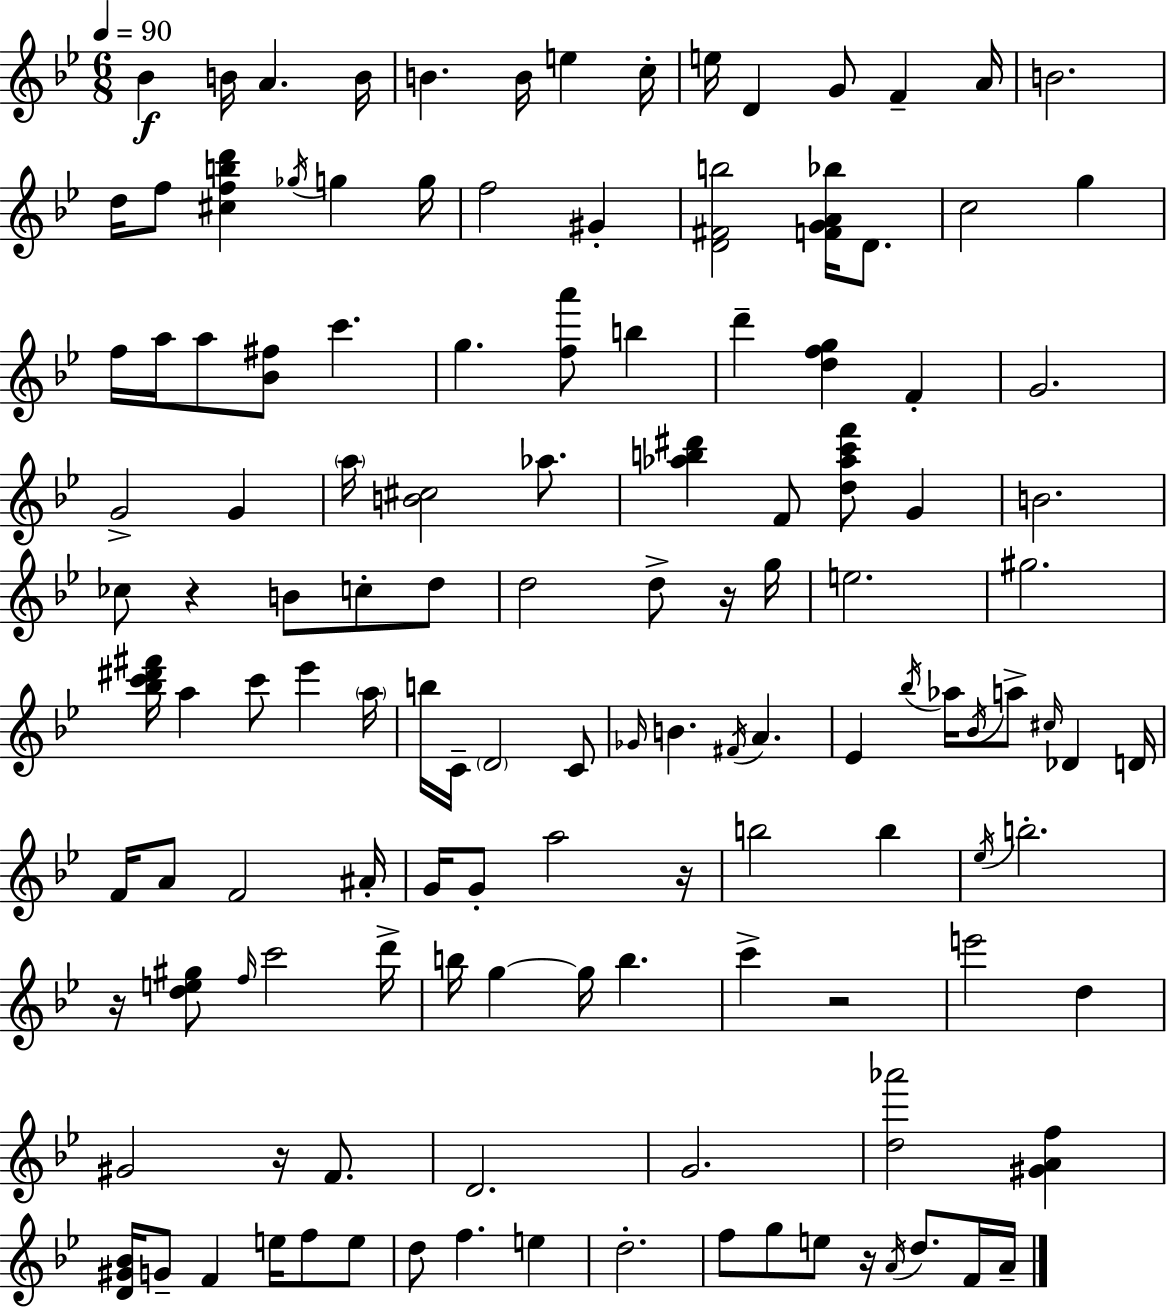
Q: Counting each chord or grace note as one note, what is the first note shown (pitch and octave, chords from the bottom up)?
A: Bb4